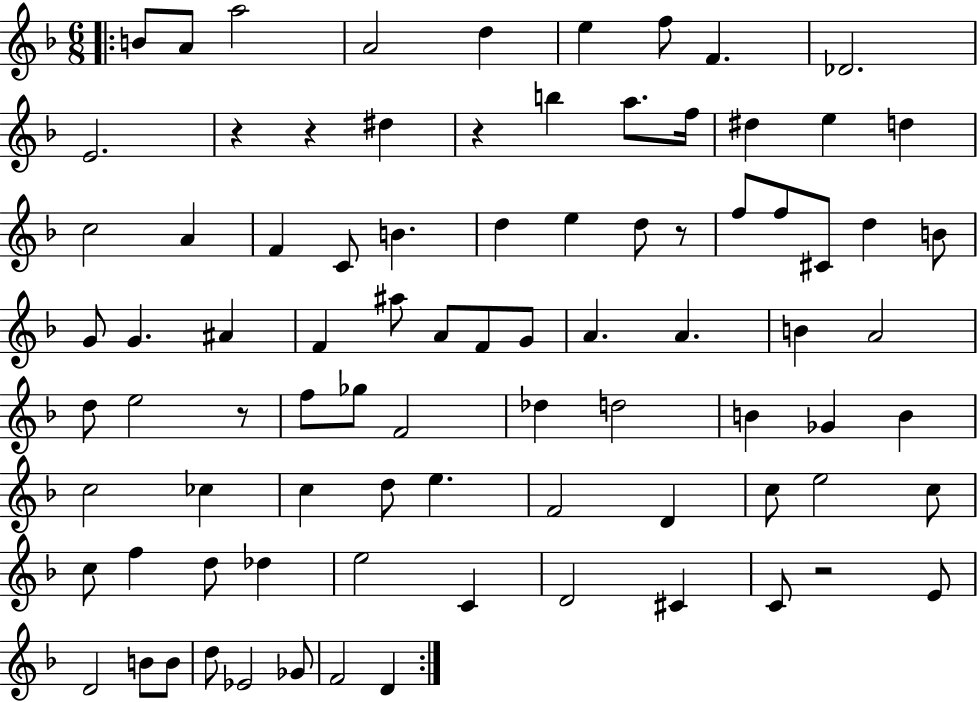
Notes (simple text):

B4/e A4/e A5/h A4/h D5/q E5/q F5/e F4/q. Db4/h. E4/h. R/q R/q D#5/q R/q B5/q A5/e. F5/s D#5/q E5/q D5/q C5/h A4/q F4/q C4/e B4/q. D5/q E5/q D5/e R/e F5/e F5/e C#4/e D5/q B4/e G4/e G4/q. A#4/q F4/q A#5/e A4/e F4/e G4/e A4/q. A4/q. B4/q A4/h D5/e E5/h R/e F5/e Gb5/e F4/h Db5/q D5/h B4/q Gb4/q B4/q C5/h Cb5/q C5/q D5/e E5/q. F4/h D4/q C5/e E5/h C5/e C5/e F5/q D5/e Db5/q E5/h C4/q D4/h C#4/q C4/e R/h E4/e D4/h B4/e B4/e D5/e Eb4/h Gb4/e F4/h D4/q